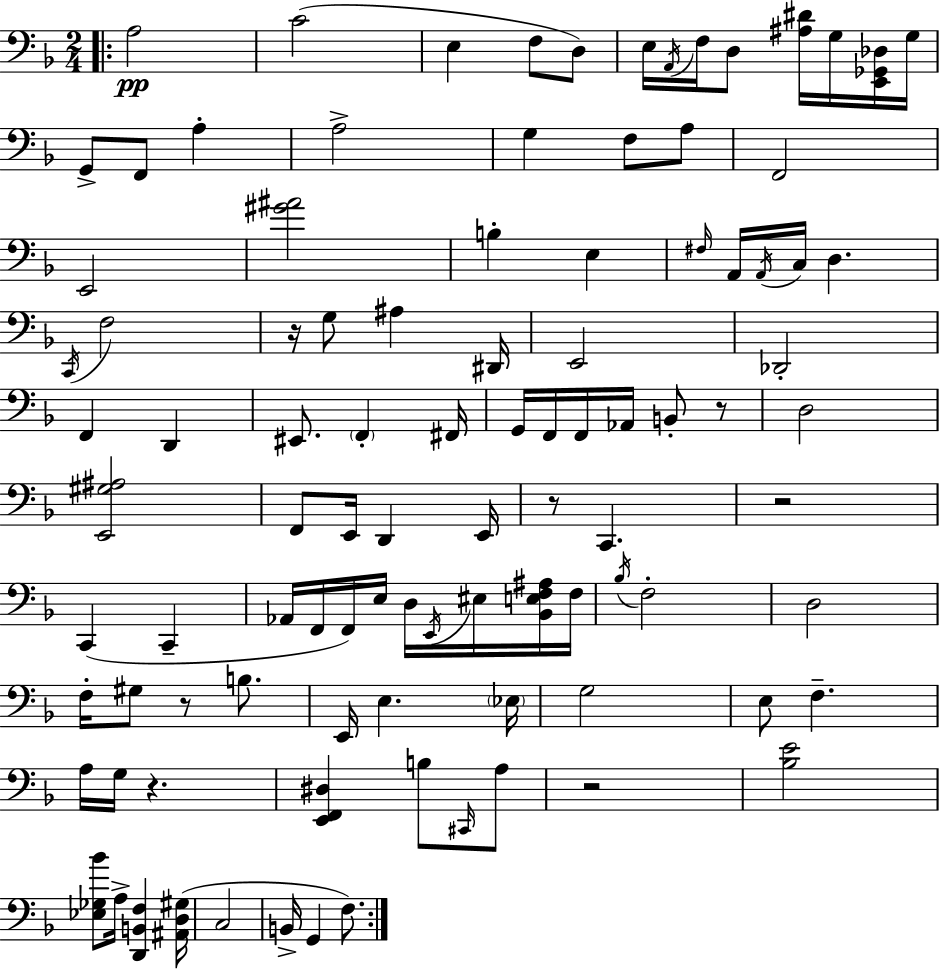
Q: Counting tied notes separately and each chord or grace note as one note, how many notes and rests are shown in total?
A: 99